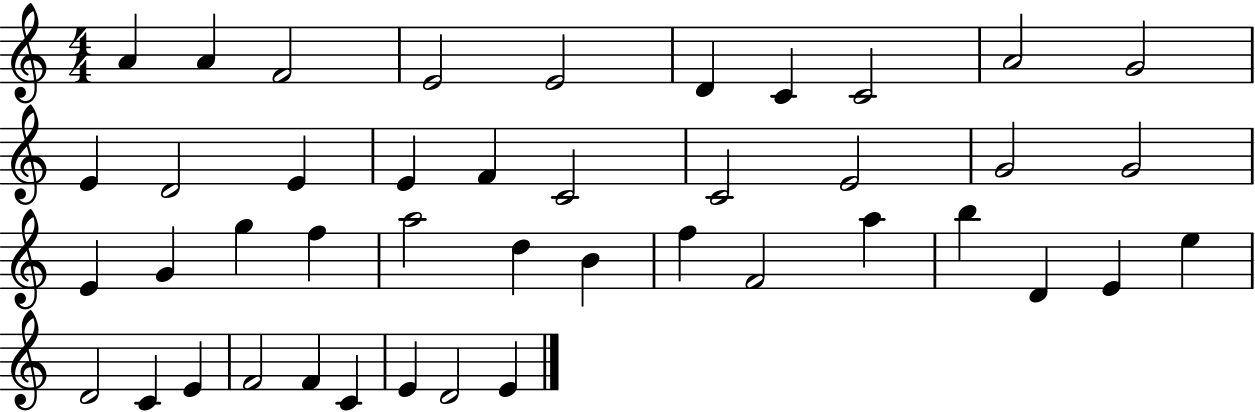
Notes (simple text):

A4/q A4/q F4/h E4/h E4/h D4/q C4/q C4/h A4/h G4/h E4/q D4/h E4/q E4/q F4/q C4/h C4/h E4/h G4/h G4/h E4/q G4/q G5/q F5/q A5/h D5/q B4/q F5/q F4/h A5/q B5/q D4/q E4/q E5/q D4/h C4/q E4/q F4/h F4/q C4/q E4/q D4/h E4/q